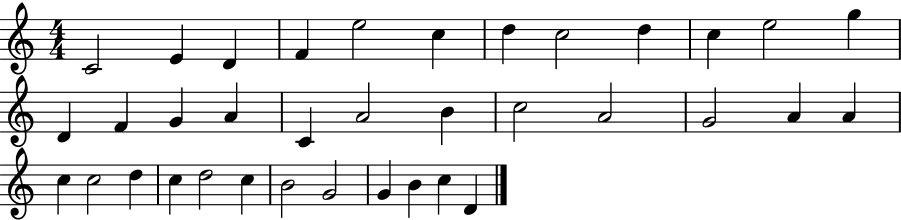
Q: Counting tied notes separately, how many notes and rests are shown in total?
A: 36